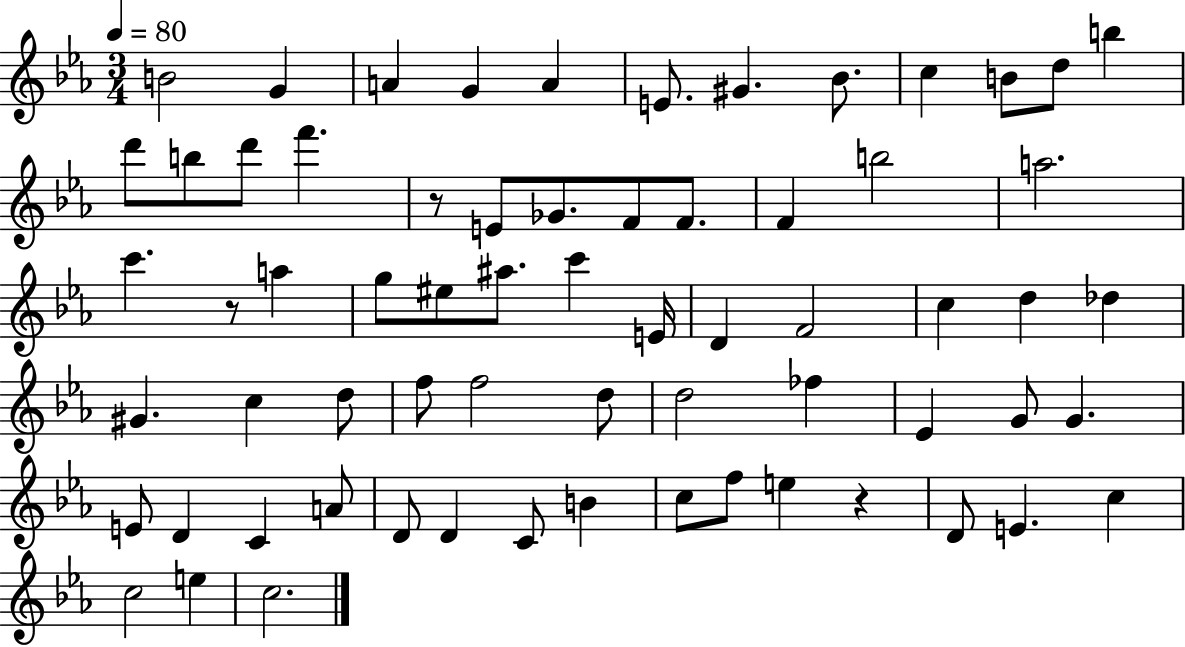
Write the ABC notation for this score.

X:1
T:
M:3/4
L:1/8
Q:1/4=80
K:Eb
=B4 G2 | =A2 G2 =A2 | =E3/2 ^G3 B3/2 | c2 =B d =b2 |
d' =b d' f'3 | z =E _G3/2 F F3/2 | F2 =b4 | =a6 |
c'3 z =a2 | g ^e ^a3/2 c'2 =E/2 | D2 F4 | c2 d2 _d2 |
^G3 c2 d | f f4 d | d4 _f2 | E2 G G3 |
=E D2 C2 =A | D D2 C =B2 | c f =e2 z2 | D =E3 c2 |
c4 =e2 | c6 |]